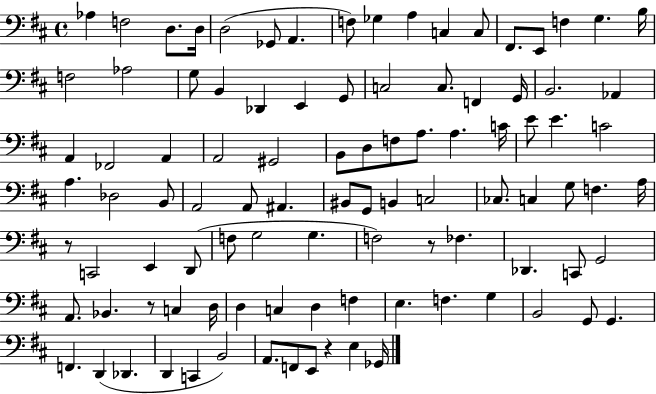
{
  \clef bass
  \time 4/4
  \defaultTimeSignature
  \key d \major
  aes4 f2 d8. d16 | d2( ges,8 a,4. | f8) ges4 a4 c4 c8 | fis,8. e,8 f4 g4. b16 | \break f2 aes2 | g8 b,4 des,4 e,4 g,8 | c2 c8. f,4 g,16 | b,2. aes,4 | \break a,4 fes,2 a,4 | a,2 gis,2 | b,8 d8 f8 a8. a4. c'16 | e'8 e'4. c'2 | \break a4. des2 b,8 | a,2 a,8 ais,4. | bis,8 g,8 b,4 c2 | ces8. c4 g8 f4. a16 | \break r8 c,2 e,4 d,8( | f8 g2 g4. | f2) r8 fes4. | des,4. c,8 g,2 | \break a,8. bes,4. r8 c4 d16 | d4 c4 d4 f4 | e4. f4. g4 | b,2 g,8 g,4. | \break f,4. d,4( des,4. | d,4 c,4 b,2) | a,8. f,8 e,8 r4 e4 ges,16 | \bar "|."
}